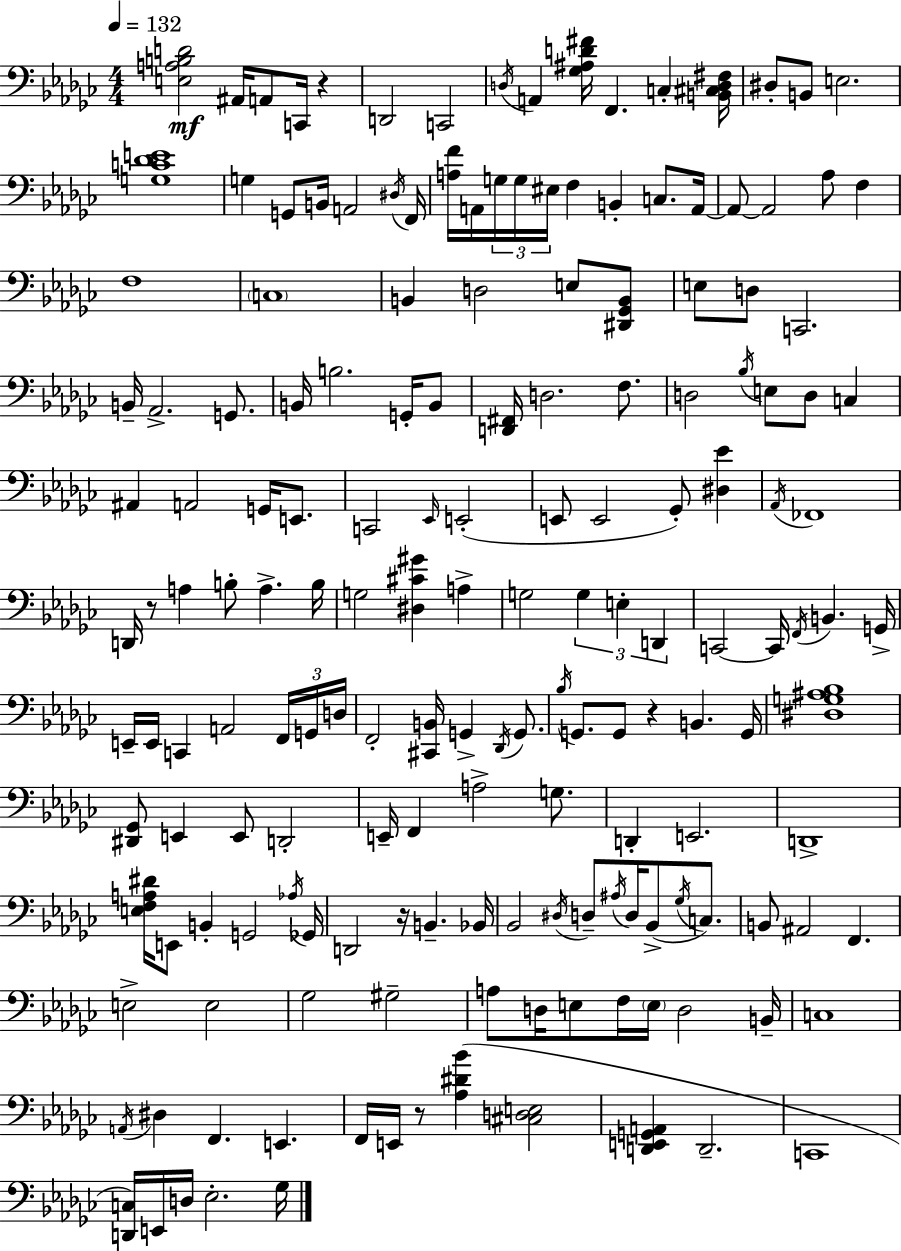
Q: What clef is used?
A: bass